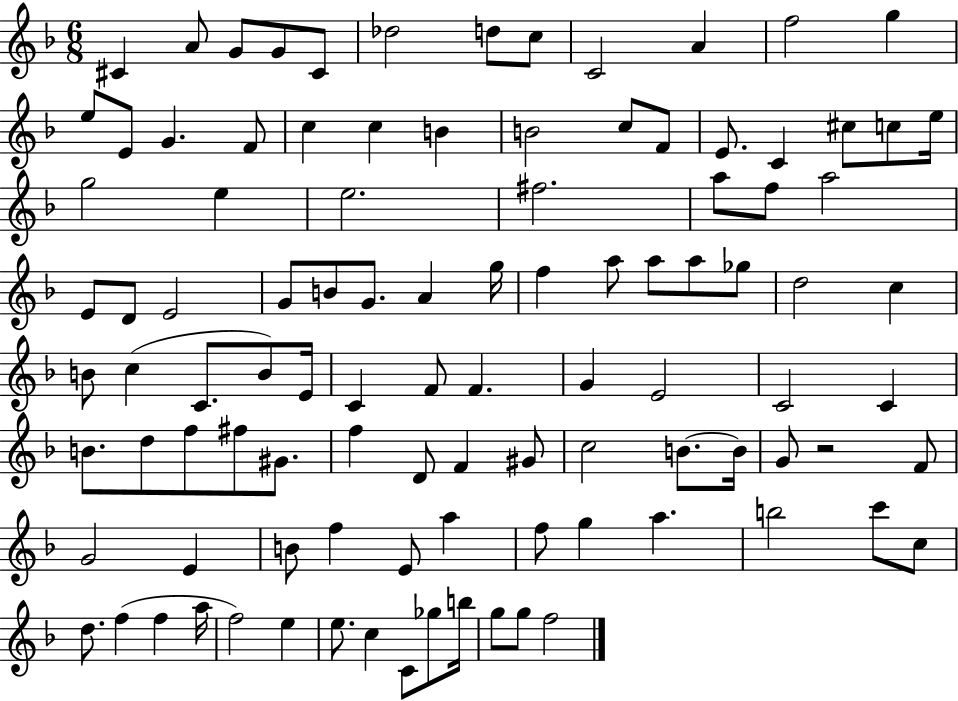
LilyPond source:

{
  \clef treble
  \numericTimeSignature
  \time 6/8
  \key f \major
  cis'4 a'8 g'8 g'8 cis'8 | des''2 d''8 c''8 | c'2 a'4 | f''2 g''4 | \break e''8 e'8 g'4. f'8 | c''4 c''4 b'4 | b'2 c''8 f'8 | e'8. c'4 cis''8 c''8 e''16 | \break g''2 e''4 | e''2. | fis''2. | a''8 f''8 a''2 | \break e'8 d'8 e'2 | g'8 b'8 g'8. a'4 g''16 | f''4 a''8 a''8 a''8 ges''8 | d''2 c''4 | \break b'8 c''4( c'8. b'8) e'16 | c'4 f'8 f'4. | g'4 e'2 | c'2 c'4 | \break b'8. d''8 f''8 fis''8 gis'8. | f''4 d'8 f'4 gis'8 | c''2 b'8.~ b'16 | g'8 r2 f'8 | \break g'2 e'4 | b'8 f''4 e'8 a''4 | f''8 g''4 a''4. | b''2 c'''8 c''8 | \break d''8. f''4( f''4 a''16 | f''2) e''4 | e''8. c''4 c'8 ges''8 b''16 | g''8 g''8 f''2 | \break \bar "|."
}